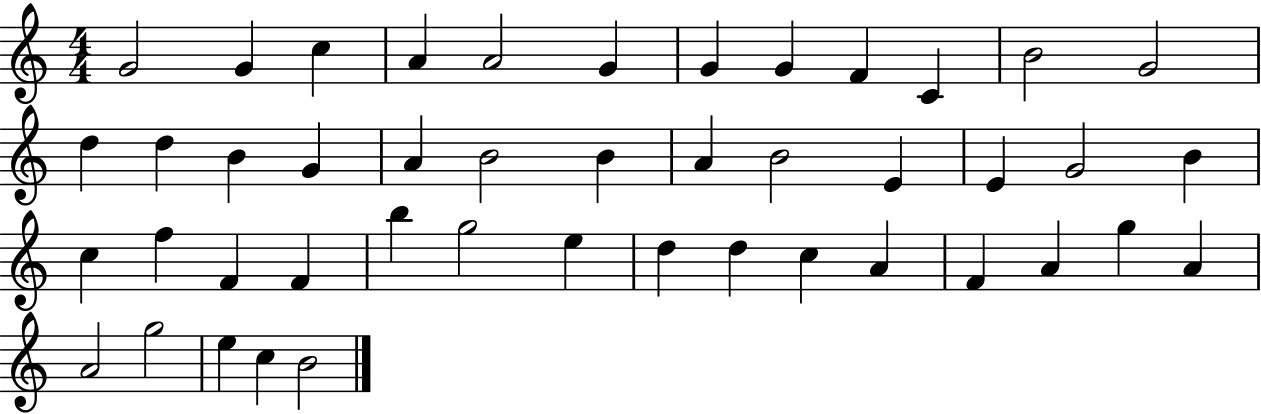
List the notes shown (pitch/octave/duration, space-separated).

G4/h G4/q C5/q A4/q A4/h G4/q G4/q G4/q F4/q C4/q B4/h G4/h D5/q D5/q B4/q G4/q A4/q B4/h B4/q A4/q B4/h E4/q E4/q G4/h B4/q C5/q F5/q F4/q F4/q B5/q G5/h E5/q D5/q D5/q C5/q A4/q F4/q A4/q G5/q A4/q A4/h G5/h E5/q C5/q B4/h